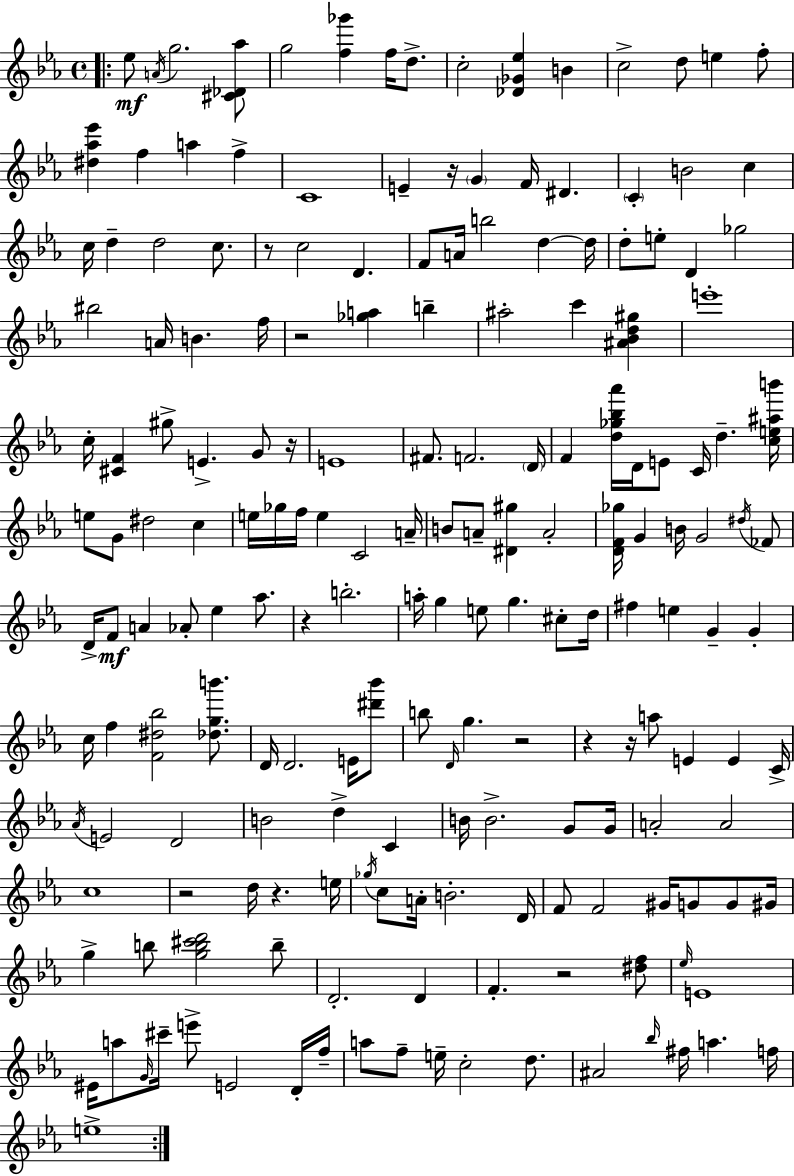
{
  \clef treble
  \time 4/4
  \defaultTimeSignature
  \key c \minor
  \repeat volta 2 { \bar ".|:" ees''8\mf \acciaccatura { a'16 } g''2. <cis' des' aes''>8 | g''2 <f'' ges'''>4 f''16 d''8.-> | c''2-. <des' ges' ees''>4 b'4 | c''2-> d''8 e''4 f''8-. | \break <dis'' aes'' ees'''>4 f''4 a''4 f''4-> | c'1 | e'4-- r16 \parenthesize g'4 f'16 dis'4. | \parenthesize c'4-. b'2 c''4 | \break c''16 d''4-- d''2 c''8. | r8 c''2 d'4. | f'8 a'16 b''2 d''4~ d''16 | d''8-. e''8-. d'4 ges''2 | \break bis''2 a'16 b'4. f''16 | r2 <ges'' a''>4 b''4-- | ais''2-. c'''4 <ais' bes' d'' gis''>4 | e'''1-. | \break c''16-. <cis' f'>4 gis''8-> e'4.-> g'8 r16 | e'1 | fis'8. f'2. \parenthesize d'16 | f'4 <d'' ges'' bes'' aes'''>16 d'16 e'8 c'16 d''4.-- <c'' e'' ais'' b'''>16 | \break e''8 g'8 dis''2 c''4 | e''16 ges''16 f''16 e''4 c'2 a'16-- | b'8 a'8-- <dis' gis''>4 a'2-. | <d' f' ges''>16 g'4 b'16 g'2 \acciaccatura { dis''16 } fes'8 | \break d'16-> f'8\mf a'4 aes'8-. ees''4 aes''8. | r4 b''2.-. | a''16-. g''4 e''8 g''4. cis''8-. d''16 | fis''4 e''4 g'4-- g'4-. | \break c''16 f''4 <f' dis'' bes''>2 <des'' g'' b'''>8. | d'16 d'2. e'16 <dis''' bes'''>8 | b''8 \grace { d'16 } g''4. r2 | r4 r16 a''8 e'4 e'4 c'16-> | \break \acciaccatura { aes'16 } e'2 d'2 | b'2 d''4-> c'4 | b'16 b'2.-> g'8 g'16 | a'2-. a'2 | \break c''1 | r2 d''16 r4. e''16 | \acciaccatura { ges''16 } c''8 a'16-. b'2.-. d'16 | f'8 f'2 gis'16 g'8 g'8 gis'16 | \break g''4-> b''8 <g'' b'' cis''' d'''>2 b''8-- | d'2.-. d'4 | f'4.-. r2 <dis'' f''>8 | \grace { ees''16 } e'1 | \break eis'16 a''8 \grace { g'16 } cis'''16-- e'''8-> e'2 d'16-. f''16-- | a''8 f''8-- e''16-- c''2-. d''8. | ais'2 \grace { bes''16 } fis''16 a''4. f''16 | e''1-> | \break }
}